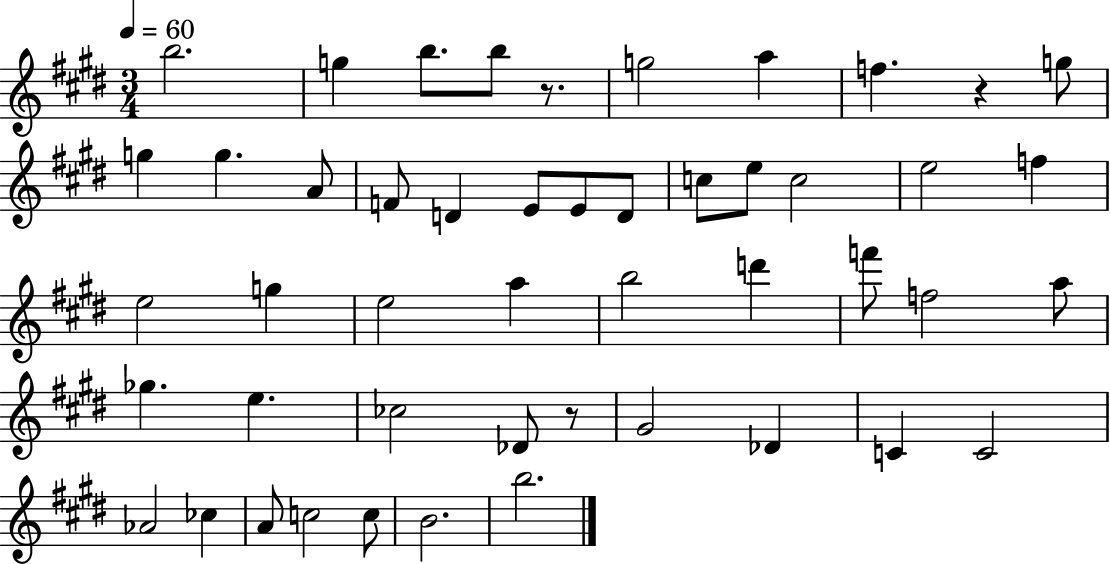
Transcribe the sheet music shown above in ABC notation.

X:1
T:
M:3/4
L:1/8
Q:1/4=60
K:E
b6 | =g2 b3/2 b z3/2 | =g4 a2 | =f3 z2 =g |
=g2 =g3 A | =F =D2 E E =D | =c e =c4 | e4 =f2 |
e4 =g2 | e4 a2 | b4 =d'2 | =f' =f4 a |
_g3 e3 | _c4 _D z | G4 _D2 | =C2 =C4 |
_A4 _c2 | A =c4 =c | B6 | b6 |]